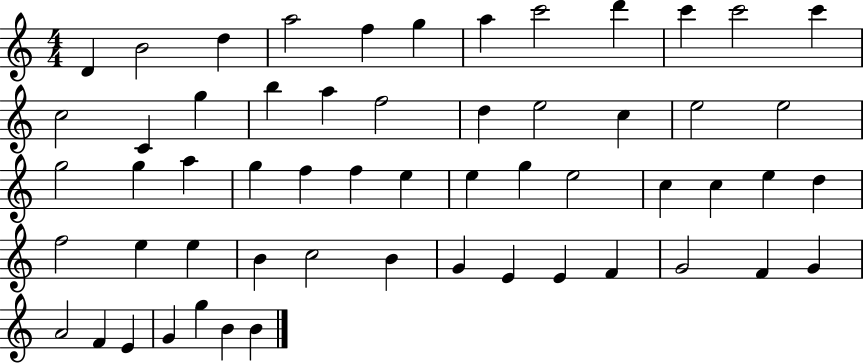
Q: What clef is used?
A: treble